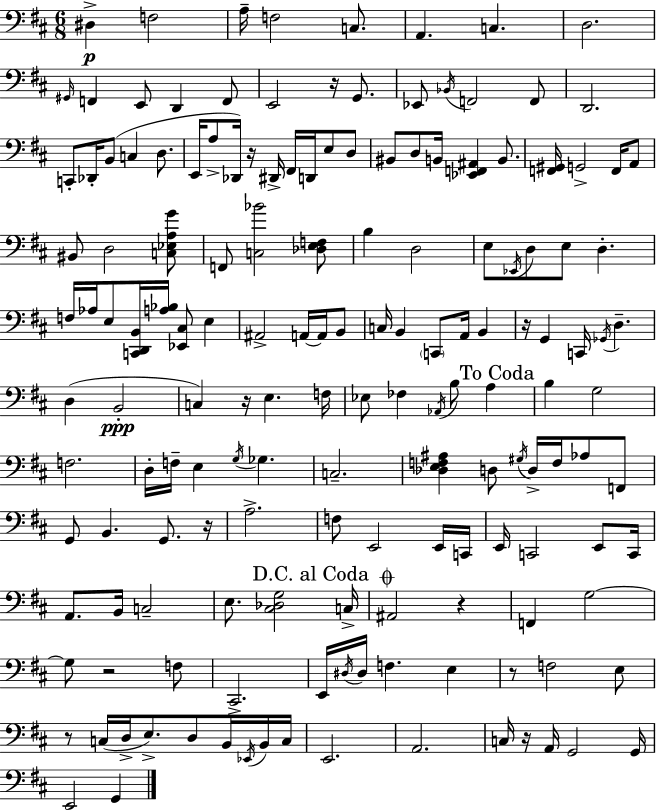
X:1
T:
M:6/8
L:1/8
K:D clef=bass
!p!!accent!^D,2 =F,4 | !tenuto!A,/2 =F,4 =C,3/2 | A,,3 =C,3 | D,6 |
{^G,,/2} =F,,2 E,, D,,2 =F,, | E,,4 z/2 G,,3/2 | _E,, {/_B,,/2} =F,,4 =F,, | D,,6 |
.=C,, ._D,,/2 (B,, =C,2 =D,3/2 | E,,/2 !accent!A, _D,,/2) z/2 !accent!^D,,/2 F,,/2 =D,,/2 E, =D, | ^B,, D, =B,,/2 [_E,,=F,,^A,,]2 =B,,3/2 | [=F,,^G,,]/2 !accent!=G,,4 =F,,/2 A,, |
^B,, D,4 [=C,_E,A,G] | =F,, [=C,_B]4 [_D,E,=F,] | B,2 D,4 | E, {/_E,,/2} D, =E, .D,3 |
=F,/2 _A,/2 E, [=C,,D,,B,,]/2 [=A,_B,]/2 [_E,,^C,] =E,2 | !accent!^A,,4 =A,,/2- =A,,/2 B,, | =C,/2 B,,2 =C,, A,,/2 B,,2 | z/2 G,,2 =C,,/2 {/_G,,/2} !tenuto!D,3 |
(D,2 !ppp!.B,,4 | =C,2) z/2 E,3 =F,/2 | _E, _F,2 {/_A,,/2} B, =A,2 "^To Coda"| B,2 G,4 |
=F,6 | .D,/2 !tenuto!=F,/2 E,2 {/G,/2} _G,3 | !tenuto!=C,6 | [_D,E,=F,^A,]2 =D, {/^G,/2} !accent!=D,/2 =F,/2 _A, =F,, |
G,, B,,3 G,,3/2 z/2 | !accent!A,6 | =F, E,,4 E,,/2 =C,,/2 | E,,/2 =C,,4 E,, =C,,/2 |
A,,3/2 B,,/2 !tenuto!=C,4 | E,3/2 [C,_D,G,]4 !accent!=C,/2 "^D.C. al Coda"| !coda!^A,,4 z2 | =F,,2 G,4- |
G, z4 =F, | !accent!C,,6 | E,,/2 {/^D,/2} ^D,/2 =F,3 E,2 | z =F,4 E, |
z (=C,/2 !accent!D,/2 !accent!E,3/2) D, B,,/2 {/_E,,/2} B,,/2 =C,/2 | E,,6 | A,,6 | =C,/2 z/2 A,,/2 G,,4 G,,/2 |
E,,4 G,,2 |]